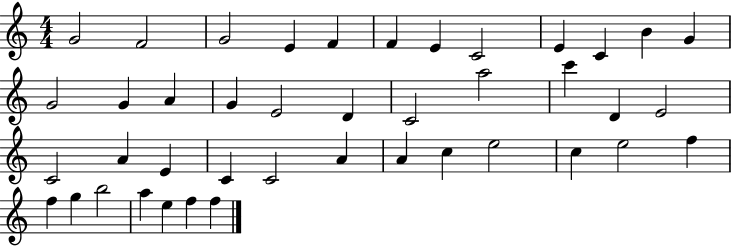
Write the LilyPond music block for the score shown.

{
  \clef treble
  \numericTimeSignature
  \time 4/4
  \key c \major
  g'2 f'2 | g'2 e'4 f'4 | f'4 e'4 c'2 | e'4 c'4 b'4 g'4 | \break g'2 g'4 a'4 | g'4 e'2 d'4 | c'2 a''2 | c'''4 d'4 e'2 | \break c'2 a'4 e'4 | c'4 c'2 a'4 | a'4 c''4 e''2 | c''4 e''2 f''4 | \break f''4 g''4 b''2 | a''4 e''4 f''4 f''4 | \bar "|."
}